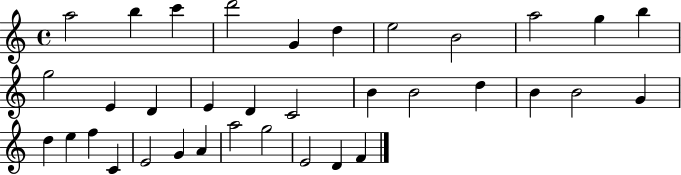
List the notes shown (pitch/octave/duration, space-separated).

A5/h B5/q C6/q D6/h G4/q D5/q E5/h B4/h A5/h G5/q B5/q G5/h E4/q D4/q E4/q D4/q C4/h B4/q B4/h D5/q B4/q B4/h G4/q D5/q E5/q F5/q C4/q E4/h G4/q A4/q A5/h G5/h E4/h D4/q F4/q